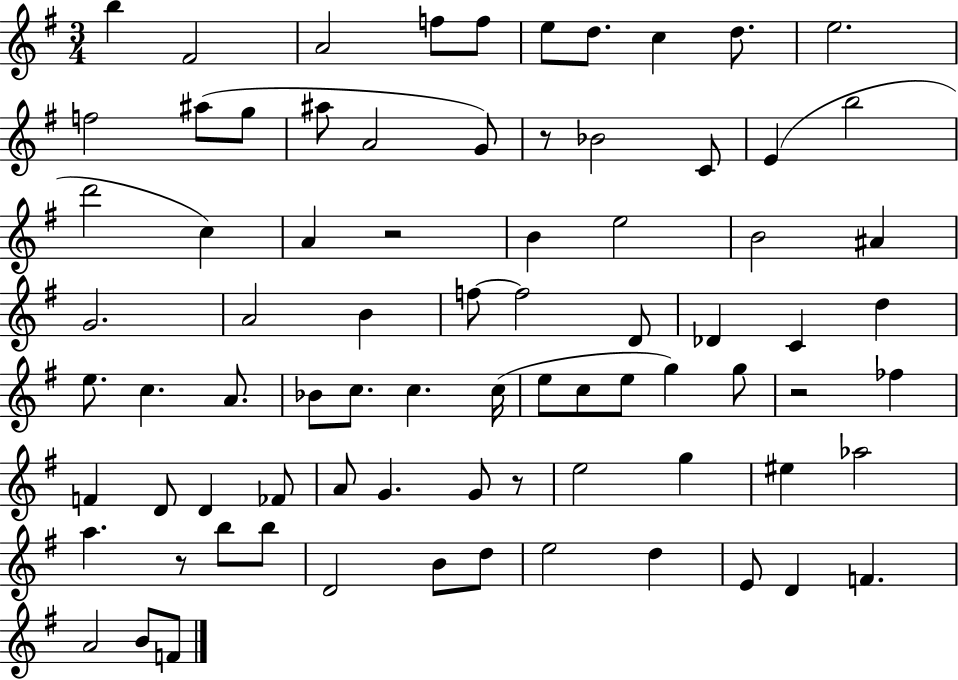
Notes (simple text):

B5/q F#4/h A4/h F5/e F5/e E5/e D5/e. C5/q D5/e. E5/h. F5/h A#5/e G5/e A#5/e A4/h G4/e R/e Bb4/h C4/e E4/q B5/h D6/h C5/q A4/q R/h B4/q E5/h B4/h A#4/q G4/h. A4/h B4/q F5/e F5/h D4/e Db4/q C4/q D5/q E5/e. C5/q. A4/e. Bb4/e C5/e. C5/q. C5/s E5/e C5/e E5/e G5/q G5/e R/h Fb5/q F4/q D4/e D4/q Fb4/e A4/e G4/q. G4/e R/e E5/h G5/q E#5/q Ab5/h A5/q. R/e B5/e B5/e D4/h B4/e D5/e E5/h D5/q E4/e D4/q F4/q. A4/h B4/e F4/e